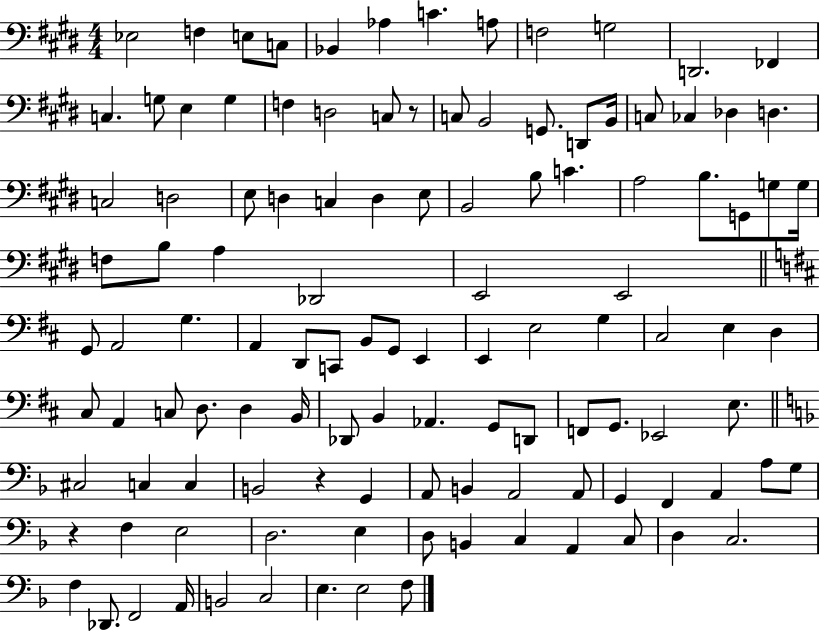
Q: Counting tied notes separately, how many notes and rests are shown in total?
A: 116